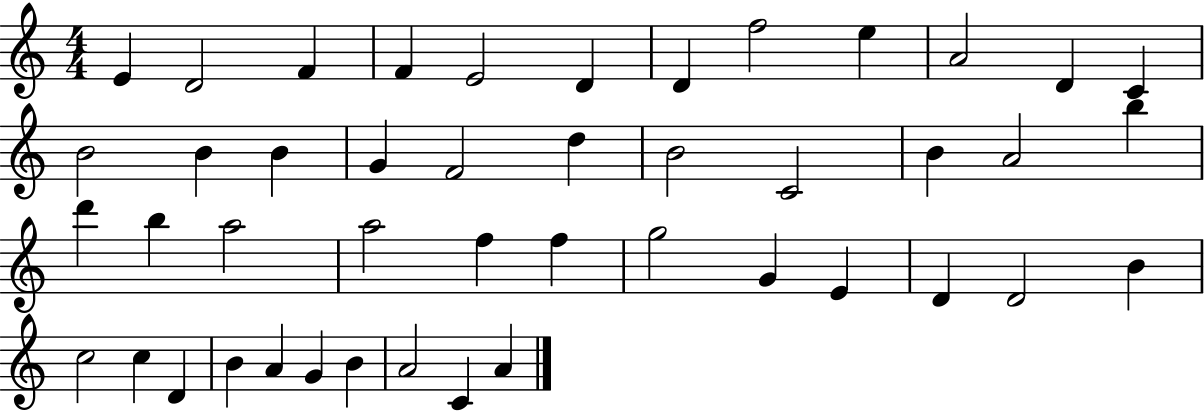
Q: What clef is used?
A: treble